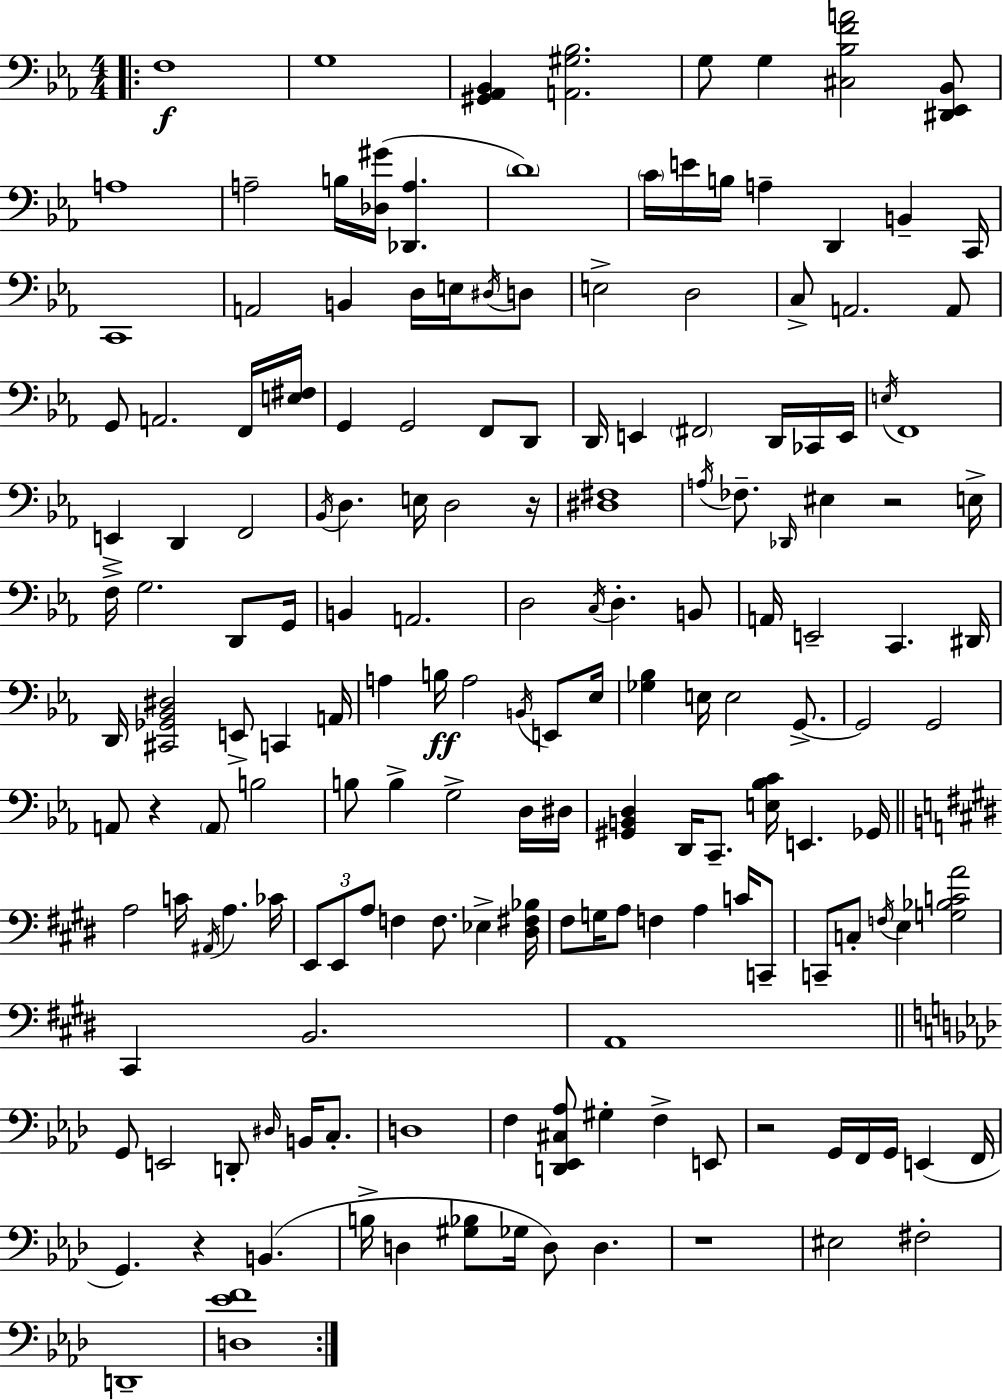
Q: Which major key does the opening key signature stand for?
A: Eb major